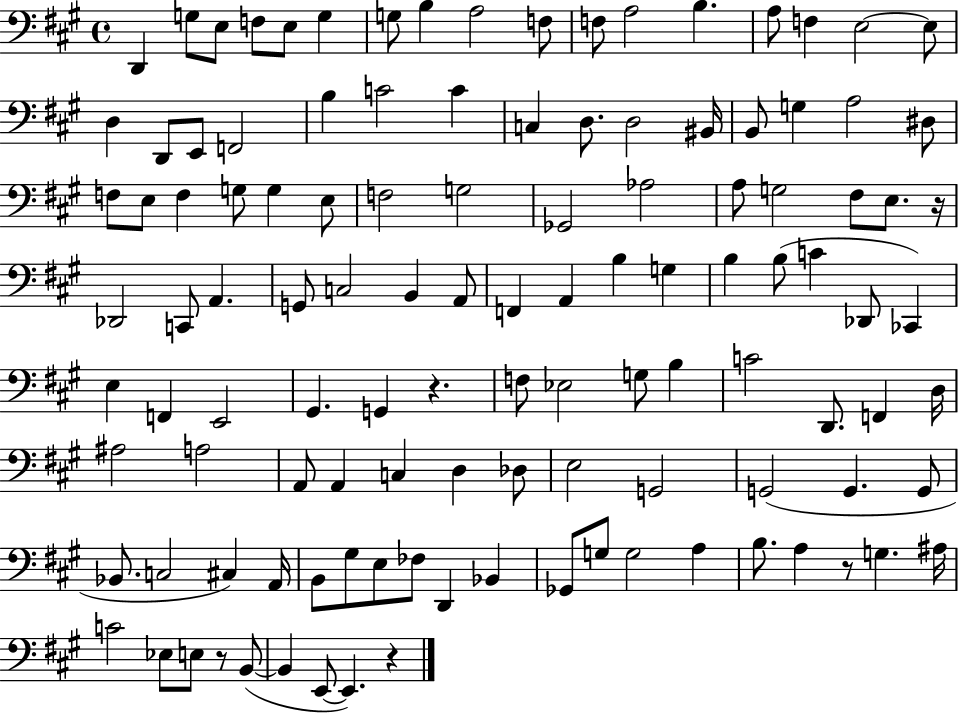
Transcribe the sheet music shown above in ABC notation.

X:1
T:
M:C
L:1/8
K:A clef=bass
D,,2 =G, E, =F, E, =G,2 | =G, B,2 A,4 =F, | =F, A,4 B,3 | A, =F,2 E,4- E, |
D,2 D,, E,, =F,,4 | B,2 =C4 =C2 | =C,2 D,3/2 D,4 ^B,,/2 | B,, =G,2 A,4 ^D, |
=F, E, =F,2 =G, =G,2 E, | =F,4 =G,4 | _G,,4 _A,4 | A, =G,4 F, E,3/2 z/2 |
_D,,4 =C,, A,,3 | =G,, =C,4 B,,2 A,, | =F,,2 A,,2 B,2 =G,2 | B,2 (B, =C2 _D,, _C,,2) |
E,2 =F,,2 E,,4 | G,,3 =G,,2 z3 | =F, _E,4 =G, B,2 | =C4 D,,3/2 =F,,2 D,/2 |
^A,4 =A,4 | A,, A,,2 =C,2 D,2 _D, | E,4 =G,,4 | (=G,,4 =G,,3 =G,, |
_B,,3/2 =C,4 ^C,2) A,,/2 | B,, G, E, _F, D,,2 _B,,2 | _G,, =G, =G,4 A,2 | B,3/2 A,2 z =G,3 ^A,/2 |
=C4 _E, =E, z (B,,- | B,,2 E,,- E,,3) z2 |]